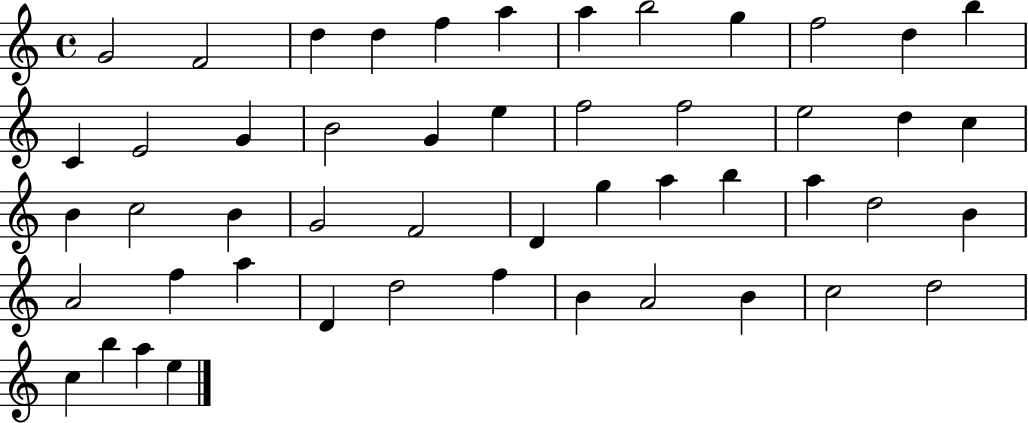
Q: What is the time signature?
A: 4/4